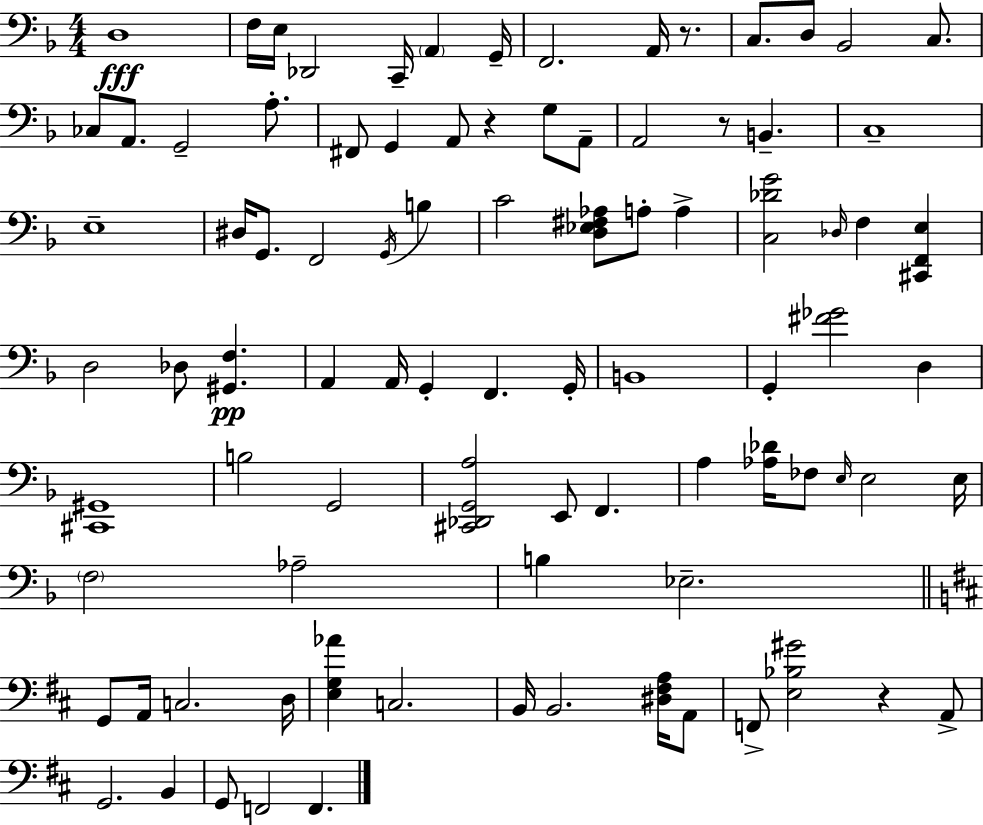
X:1
T:
M:4/4
L:1/8
K:Dm clef=bass
!fff!D,8 | F,/2 E,/2 _D,,4 !tenuto!C,,/2 A,,2 !tenuto!G,,/2 | F,,6 A,,/2 z3/2 | C,3/2 D, B,,4 C,3/2 |
_C, A,,3/2 !tenuto!G,,4 .A,3/2 | ^F,, G,,2 A,, z2 G, !tenuto!A,, | A,,4 z !tenuto!=B,,3 | !tenuto!C,8 |
!tenuto!E,8 | ^D,/2 G,,3/2 F,,4 {/G,,/2} =B,2 | C4 [D,_E,^F,_A,] .=A, !accent!=A,2 | [C,_DG]4 {_D,/2} F,2 [^C,,F,,E,]2 |
D,4 _D, !pp![^G,,F,]3 | A,,2 A,,/2 .G,,2 F,,3 .G,,/2 | =B,,8 | .G,,2 [^F_G]4 D,2 |
[^C,,^G,,]8 | =B,4 G,,4 | [^C,,_D,,G,,A,]4 E,, F,,3 | A,2 [_A,_D]/2 _F, {E,/2} E,4 E,/2 |
F,4 !tenuto!_A,4 | =B,2 !tenuto!_E,6 ||
K:D clef=bass
G,, A,,/2 =C,6 D,/2 | [E,G,_A]2 =C,6 | B,,/2 B,,6 [^D,F,A,]/2 A,, | !accent!=F,, [E,_B,^G]4 z2 !accent!A,, |
G,,6 B,,2 | G,, =F,,4 =F,,3 |]